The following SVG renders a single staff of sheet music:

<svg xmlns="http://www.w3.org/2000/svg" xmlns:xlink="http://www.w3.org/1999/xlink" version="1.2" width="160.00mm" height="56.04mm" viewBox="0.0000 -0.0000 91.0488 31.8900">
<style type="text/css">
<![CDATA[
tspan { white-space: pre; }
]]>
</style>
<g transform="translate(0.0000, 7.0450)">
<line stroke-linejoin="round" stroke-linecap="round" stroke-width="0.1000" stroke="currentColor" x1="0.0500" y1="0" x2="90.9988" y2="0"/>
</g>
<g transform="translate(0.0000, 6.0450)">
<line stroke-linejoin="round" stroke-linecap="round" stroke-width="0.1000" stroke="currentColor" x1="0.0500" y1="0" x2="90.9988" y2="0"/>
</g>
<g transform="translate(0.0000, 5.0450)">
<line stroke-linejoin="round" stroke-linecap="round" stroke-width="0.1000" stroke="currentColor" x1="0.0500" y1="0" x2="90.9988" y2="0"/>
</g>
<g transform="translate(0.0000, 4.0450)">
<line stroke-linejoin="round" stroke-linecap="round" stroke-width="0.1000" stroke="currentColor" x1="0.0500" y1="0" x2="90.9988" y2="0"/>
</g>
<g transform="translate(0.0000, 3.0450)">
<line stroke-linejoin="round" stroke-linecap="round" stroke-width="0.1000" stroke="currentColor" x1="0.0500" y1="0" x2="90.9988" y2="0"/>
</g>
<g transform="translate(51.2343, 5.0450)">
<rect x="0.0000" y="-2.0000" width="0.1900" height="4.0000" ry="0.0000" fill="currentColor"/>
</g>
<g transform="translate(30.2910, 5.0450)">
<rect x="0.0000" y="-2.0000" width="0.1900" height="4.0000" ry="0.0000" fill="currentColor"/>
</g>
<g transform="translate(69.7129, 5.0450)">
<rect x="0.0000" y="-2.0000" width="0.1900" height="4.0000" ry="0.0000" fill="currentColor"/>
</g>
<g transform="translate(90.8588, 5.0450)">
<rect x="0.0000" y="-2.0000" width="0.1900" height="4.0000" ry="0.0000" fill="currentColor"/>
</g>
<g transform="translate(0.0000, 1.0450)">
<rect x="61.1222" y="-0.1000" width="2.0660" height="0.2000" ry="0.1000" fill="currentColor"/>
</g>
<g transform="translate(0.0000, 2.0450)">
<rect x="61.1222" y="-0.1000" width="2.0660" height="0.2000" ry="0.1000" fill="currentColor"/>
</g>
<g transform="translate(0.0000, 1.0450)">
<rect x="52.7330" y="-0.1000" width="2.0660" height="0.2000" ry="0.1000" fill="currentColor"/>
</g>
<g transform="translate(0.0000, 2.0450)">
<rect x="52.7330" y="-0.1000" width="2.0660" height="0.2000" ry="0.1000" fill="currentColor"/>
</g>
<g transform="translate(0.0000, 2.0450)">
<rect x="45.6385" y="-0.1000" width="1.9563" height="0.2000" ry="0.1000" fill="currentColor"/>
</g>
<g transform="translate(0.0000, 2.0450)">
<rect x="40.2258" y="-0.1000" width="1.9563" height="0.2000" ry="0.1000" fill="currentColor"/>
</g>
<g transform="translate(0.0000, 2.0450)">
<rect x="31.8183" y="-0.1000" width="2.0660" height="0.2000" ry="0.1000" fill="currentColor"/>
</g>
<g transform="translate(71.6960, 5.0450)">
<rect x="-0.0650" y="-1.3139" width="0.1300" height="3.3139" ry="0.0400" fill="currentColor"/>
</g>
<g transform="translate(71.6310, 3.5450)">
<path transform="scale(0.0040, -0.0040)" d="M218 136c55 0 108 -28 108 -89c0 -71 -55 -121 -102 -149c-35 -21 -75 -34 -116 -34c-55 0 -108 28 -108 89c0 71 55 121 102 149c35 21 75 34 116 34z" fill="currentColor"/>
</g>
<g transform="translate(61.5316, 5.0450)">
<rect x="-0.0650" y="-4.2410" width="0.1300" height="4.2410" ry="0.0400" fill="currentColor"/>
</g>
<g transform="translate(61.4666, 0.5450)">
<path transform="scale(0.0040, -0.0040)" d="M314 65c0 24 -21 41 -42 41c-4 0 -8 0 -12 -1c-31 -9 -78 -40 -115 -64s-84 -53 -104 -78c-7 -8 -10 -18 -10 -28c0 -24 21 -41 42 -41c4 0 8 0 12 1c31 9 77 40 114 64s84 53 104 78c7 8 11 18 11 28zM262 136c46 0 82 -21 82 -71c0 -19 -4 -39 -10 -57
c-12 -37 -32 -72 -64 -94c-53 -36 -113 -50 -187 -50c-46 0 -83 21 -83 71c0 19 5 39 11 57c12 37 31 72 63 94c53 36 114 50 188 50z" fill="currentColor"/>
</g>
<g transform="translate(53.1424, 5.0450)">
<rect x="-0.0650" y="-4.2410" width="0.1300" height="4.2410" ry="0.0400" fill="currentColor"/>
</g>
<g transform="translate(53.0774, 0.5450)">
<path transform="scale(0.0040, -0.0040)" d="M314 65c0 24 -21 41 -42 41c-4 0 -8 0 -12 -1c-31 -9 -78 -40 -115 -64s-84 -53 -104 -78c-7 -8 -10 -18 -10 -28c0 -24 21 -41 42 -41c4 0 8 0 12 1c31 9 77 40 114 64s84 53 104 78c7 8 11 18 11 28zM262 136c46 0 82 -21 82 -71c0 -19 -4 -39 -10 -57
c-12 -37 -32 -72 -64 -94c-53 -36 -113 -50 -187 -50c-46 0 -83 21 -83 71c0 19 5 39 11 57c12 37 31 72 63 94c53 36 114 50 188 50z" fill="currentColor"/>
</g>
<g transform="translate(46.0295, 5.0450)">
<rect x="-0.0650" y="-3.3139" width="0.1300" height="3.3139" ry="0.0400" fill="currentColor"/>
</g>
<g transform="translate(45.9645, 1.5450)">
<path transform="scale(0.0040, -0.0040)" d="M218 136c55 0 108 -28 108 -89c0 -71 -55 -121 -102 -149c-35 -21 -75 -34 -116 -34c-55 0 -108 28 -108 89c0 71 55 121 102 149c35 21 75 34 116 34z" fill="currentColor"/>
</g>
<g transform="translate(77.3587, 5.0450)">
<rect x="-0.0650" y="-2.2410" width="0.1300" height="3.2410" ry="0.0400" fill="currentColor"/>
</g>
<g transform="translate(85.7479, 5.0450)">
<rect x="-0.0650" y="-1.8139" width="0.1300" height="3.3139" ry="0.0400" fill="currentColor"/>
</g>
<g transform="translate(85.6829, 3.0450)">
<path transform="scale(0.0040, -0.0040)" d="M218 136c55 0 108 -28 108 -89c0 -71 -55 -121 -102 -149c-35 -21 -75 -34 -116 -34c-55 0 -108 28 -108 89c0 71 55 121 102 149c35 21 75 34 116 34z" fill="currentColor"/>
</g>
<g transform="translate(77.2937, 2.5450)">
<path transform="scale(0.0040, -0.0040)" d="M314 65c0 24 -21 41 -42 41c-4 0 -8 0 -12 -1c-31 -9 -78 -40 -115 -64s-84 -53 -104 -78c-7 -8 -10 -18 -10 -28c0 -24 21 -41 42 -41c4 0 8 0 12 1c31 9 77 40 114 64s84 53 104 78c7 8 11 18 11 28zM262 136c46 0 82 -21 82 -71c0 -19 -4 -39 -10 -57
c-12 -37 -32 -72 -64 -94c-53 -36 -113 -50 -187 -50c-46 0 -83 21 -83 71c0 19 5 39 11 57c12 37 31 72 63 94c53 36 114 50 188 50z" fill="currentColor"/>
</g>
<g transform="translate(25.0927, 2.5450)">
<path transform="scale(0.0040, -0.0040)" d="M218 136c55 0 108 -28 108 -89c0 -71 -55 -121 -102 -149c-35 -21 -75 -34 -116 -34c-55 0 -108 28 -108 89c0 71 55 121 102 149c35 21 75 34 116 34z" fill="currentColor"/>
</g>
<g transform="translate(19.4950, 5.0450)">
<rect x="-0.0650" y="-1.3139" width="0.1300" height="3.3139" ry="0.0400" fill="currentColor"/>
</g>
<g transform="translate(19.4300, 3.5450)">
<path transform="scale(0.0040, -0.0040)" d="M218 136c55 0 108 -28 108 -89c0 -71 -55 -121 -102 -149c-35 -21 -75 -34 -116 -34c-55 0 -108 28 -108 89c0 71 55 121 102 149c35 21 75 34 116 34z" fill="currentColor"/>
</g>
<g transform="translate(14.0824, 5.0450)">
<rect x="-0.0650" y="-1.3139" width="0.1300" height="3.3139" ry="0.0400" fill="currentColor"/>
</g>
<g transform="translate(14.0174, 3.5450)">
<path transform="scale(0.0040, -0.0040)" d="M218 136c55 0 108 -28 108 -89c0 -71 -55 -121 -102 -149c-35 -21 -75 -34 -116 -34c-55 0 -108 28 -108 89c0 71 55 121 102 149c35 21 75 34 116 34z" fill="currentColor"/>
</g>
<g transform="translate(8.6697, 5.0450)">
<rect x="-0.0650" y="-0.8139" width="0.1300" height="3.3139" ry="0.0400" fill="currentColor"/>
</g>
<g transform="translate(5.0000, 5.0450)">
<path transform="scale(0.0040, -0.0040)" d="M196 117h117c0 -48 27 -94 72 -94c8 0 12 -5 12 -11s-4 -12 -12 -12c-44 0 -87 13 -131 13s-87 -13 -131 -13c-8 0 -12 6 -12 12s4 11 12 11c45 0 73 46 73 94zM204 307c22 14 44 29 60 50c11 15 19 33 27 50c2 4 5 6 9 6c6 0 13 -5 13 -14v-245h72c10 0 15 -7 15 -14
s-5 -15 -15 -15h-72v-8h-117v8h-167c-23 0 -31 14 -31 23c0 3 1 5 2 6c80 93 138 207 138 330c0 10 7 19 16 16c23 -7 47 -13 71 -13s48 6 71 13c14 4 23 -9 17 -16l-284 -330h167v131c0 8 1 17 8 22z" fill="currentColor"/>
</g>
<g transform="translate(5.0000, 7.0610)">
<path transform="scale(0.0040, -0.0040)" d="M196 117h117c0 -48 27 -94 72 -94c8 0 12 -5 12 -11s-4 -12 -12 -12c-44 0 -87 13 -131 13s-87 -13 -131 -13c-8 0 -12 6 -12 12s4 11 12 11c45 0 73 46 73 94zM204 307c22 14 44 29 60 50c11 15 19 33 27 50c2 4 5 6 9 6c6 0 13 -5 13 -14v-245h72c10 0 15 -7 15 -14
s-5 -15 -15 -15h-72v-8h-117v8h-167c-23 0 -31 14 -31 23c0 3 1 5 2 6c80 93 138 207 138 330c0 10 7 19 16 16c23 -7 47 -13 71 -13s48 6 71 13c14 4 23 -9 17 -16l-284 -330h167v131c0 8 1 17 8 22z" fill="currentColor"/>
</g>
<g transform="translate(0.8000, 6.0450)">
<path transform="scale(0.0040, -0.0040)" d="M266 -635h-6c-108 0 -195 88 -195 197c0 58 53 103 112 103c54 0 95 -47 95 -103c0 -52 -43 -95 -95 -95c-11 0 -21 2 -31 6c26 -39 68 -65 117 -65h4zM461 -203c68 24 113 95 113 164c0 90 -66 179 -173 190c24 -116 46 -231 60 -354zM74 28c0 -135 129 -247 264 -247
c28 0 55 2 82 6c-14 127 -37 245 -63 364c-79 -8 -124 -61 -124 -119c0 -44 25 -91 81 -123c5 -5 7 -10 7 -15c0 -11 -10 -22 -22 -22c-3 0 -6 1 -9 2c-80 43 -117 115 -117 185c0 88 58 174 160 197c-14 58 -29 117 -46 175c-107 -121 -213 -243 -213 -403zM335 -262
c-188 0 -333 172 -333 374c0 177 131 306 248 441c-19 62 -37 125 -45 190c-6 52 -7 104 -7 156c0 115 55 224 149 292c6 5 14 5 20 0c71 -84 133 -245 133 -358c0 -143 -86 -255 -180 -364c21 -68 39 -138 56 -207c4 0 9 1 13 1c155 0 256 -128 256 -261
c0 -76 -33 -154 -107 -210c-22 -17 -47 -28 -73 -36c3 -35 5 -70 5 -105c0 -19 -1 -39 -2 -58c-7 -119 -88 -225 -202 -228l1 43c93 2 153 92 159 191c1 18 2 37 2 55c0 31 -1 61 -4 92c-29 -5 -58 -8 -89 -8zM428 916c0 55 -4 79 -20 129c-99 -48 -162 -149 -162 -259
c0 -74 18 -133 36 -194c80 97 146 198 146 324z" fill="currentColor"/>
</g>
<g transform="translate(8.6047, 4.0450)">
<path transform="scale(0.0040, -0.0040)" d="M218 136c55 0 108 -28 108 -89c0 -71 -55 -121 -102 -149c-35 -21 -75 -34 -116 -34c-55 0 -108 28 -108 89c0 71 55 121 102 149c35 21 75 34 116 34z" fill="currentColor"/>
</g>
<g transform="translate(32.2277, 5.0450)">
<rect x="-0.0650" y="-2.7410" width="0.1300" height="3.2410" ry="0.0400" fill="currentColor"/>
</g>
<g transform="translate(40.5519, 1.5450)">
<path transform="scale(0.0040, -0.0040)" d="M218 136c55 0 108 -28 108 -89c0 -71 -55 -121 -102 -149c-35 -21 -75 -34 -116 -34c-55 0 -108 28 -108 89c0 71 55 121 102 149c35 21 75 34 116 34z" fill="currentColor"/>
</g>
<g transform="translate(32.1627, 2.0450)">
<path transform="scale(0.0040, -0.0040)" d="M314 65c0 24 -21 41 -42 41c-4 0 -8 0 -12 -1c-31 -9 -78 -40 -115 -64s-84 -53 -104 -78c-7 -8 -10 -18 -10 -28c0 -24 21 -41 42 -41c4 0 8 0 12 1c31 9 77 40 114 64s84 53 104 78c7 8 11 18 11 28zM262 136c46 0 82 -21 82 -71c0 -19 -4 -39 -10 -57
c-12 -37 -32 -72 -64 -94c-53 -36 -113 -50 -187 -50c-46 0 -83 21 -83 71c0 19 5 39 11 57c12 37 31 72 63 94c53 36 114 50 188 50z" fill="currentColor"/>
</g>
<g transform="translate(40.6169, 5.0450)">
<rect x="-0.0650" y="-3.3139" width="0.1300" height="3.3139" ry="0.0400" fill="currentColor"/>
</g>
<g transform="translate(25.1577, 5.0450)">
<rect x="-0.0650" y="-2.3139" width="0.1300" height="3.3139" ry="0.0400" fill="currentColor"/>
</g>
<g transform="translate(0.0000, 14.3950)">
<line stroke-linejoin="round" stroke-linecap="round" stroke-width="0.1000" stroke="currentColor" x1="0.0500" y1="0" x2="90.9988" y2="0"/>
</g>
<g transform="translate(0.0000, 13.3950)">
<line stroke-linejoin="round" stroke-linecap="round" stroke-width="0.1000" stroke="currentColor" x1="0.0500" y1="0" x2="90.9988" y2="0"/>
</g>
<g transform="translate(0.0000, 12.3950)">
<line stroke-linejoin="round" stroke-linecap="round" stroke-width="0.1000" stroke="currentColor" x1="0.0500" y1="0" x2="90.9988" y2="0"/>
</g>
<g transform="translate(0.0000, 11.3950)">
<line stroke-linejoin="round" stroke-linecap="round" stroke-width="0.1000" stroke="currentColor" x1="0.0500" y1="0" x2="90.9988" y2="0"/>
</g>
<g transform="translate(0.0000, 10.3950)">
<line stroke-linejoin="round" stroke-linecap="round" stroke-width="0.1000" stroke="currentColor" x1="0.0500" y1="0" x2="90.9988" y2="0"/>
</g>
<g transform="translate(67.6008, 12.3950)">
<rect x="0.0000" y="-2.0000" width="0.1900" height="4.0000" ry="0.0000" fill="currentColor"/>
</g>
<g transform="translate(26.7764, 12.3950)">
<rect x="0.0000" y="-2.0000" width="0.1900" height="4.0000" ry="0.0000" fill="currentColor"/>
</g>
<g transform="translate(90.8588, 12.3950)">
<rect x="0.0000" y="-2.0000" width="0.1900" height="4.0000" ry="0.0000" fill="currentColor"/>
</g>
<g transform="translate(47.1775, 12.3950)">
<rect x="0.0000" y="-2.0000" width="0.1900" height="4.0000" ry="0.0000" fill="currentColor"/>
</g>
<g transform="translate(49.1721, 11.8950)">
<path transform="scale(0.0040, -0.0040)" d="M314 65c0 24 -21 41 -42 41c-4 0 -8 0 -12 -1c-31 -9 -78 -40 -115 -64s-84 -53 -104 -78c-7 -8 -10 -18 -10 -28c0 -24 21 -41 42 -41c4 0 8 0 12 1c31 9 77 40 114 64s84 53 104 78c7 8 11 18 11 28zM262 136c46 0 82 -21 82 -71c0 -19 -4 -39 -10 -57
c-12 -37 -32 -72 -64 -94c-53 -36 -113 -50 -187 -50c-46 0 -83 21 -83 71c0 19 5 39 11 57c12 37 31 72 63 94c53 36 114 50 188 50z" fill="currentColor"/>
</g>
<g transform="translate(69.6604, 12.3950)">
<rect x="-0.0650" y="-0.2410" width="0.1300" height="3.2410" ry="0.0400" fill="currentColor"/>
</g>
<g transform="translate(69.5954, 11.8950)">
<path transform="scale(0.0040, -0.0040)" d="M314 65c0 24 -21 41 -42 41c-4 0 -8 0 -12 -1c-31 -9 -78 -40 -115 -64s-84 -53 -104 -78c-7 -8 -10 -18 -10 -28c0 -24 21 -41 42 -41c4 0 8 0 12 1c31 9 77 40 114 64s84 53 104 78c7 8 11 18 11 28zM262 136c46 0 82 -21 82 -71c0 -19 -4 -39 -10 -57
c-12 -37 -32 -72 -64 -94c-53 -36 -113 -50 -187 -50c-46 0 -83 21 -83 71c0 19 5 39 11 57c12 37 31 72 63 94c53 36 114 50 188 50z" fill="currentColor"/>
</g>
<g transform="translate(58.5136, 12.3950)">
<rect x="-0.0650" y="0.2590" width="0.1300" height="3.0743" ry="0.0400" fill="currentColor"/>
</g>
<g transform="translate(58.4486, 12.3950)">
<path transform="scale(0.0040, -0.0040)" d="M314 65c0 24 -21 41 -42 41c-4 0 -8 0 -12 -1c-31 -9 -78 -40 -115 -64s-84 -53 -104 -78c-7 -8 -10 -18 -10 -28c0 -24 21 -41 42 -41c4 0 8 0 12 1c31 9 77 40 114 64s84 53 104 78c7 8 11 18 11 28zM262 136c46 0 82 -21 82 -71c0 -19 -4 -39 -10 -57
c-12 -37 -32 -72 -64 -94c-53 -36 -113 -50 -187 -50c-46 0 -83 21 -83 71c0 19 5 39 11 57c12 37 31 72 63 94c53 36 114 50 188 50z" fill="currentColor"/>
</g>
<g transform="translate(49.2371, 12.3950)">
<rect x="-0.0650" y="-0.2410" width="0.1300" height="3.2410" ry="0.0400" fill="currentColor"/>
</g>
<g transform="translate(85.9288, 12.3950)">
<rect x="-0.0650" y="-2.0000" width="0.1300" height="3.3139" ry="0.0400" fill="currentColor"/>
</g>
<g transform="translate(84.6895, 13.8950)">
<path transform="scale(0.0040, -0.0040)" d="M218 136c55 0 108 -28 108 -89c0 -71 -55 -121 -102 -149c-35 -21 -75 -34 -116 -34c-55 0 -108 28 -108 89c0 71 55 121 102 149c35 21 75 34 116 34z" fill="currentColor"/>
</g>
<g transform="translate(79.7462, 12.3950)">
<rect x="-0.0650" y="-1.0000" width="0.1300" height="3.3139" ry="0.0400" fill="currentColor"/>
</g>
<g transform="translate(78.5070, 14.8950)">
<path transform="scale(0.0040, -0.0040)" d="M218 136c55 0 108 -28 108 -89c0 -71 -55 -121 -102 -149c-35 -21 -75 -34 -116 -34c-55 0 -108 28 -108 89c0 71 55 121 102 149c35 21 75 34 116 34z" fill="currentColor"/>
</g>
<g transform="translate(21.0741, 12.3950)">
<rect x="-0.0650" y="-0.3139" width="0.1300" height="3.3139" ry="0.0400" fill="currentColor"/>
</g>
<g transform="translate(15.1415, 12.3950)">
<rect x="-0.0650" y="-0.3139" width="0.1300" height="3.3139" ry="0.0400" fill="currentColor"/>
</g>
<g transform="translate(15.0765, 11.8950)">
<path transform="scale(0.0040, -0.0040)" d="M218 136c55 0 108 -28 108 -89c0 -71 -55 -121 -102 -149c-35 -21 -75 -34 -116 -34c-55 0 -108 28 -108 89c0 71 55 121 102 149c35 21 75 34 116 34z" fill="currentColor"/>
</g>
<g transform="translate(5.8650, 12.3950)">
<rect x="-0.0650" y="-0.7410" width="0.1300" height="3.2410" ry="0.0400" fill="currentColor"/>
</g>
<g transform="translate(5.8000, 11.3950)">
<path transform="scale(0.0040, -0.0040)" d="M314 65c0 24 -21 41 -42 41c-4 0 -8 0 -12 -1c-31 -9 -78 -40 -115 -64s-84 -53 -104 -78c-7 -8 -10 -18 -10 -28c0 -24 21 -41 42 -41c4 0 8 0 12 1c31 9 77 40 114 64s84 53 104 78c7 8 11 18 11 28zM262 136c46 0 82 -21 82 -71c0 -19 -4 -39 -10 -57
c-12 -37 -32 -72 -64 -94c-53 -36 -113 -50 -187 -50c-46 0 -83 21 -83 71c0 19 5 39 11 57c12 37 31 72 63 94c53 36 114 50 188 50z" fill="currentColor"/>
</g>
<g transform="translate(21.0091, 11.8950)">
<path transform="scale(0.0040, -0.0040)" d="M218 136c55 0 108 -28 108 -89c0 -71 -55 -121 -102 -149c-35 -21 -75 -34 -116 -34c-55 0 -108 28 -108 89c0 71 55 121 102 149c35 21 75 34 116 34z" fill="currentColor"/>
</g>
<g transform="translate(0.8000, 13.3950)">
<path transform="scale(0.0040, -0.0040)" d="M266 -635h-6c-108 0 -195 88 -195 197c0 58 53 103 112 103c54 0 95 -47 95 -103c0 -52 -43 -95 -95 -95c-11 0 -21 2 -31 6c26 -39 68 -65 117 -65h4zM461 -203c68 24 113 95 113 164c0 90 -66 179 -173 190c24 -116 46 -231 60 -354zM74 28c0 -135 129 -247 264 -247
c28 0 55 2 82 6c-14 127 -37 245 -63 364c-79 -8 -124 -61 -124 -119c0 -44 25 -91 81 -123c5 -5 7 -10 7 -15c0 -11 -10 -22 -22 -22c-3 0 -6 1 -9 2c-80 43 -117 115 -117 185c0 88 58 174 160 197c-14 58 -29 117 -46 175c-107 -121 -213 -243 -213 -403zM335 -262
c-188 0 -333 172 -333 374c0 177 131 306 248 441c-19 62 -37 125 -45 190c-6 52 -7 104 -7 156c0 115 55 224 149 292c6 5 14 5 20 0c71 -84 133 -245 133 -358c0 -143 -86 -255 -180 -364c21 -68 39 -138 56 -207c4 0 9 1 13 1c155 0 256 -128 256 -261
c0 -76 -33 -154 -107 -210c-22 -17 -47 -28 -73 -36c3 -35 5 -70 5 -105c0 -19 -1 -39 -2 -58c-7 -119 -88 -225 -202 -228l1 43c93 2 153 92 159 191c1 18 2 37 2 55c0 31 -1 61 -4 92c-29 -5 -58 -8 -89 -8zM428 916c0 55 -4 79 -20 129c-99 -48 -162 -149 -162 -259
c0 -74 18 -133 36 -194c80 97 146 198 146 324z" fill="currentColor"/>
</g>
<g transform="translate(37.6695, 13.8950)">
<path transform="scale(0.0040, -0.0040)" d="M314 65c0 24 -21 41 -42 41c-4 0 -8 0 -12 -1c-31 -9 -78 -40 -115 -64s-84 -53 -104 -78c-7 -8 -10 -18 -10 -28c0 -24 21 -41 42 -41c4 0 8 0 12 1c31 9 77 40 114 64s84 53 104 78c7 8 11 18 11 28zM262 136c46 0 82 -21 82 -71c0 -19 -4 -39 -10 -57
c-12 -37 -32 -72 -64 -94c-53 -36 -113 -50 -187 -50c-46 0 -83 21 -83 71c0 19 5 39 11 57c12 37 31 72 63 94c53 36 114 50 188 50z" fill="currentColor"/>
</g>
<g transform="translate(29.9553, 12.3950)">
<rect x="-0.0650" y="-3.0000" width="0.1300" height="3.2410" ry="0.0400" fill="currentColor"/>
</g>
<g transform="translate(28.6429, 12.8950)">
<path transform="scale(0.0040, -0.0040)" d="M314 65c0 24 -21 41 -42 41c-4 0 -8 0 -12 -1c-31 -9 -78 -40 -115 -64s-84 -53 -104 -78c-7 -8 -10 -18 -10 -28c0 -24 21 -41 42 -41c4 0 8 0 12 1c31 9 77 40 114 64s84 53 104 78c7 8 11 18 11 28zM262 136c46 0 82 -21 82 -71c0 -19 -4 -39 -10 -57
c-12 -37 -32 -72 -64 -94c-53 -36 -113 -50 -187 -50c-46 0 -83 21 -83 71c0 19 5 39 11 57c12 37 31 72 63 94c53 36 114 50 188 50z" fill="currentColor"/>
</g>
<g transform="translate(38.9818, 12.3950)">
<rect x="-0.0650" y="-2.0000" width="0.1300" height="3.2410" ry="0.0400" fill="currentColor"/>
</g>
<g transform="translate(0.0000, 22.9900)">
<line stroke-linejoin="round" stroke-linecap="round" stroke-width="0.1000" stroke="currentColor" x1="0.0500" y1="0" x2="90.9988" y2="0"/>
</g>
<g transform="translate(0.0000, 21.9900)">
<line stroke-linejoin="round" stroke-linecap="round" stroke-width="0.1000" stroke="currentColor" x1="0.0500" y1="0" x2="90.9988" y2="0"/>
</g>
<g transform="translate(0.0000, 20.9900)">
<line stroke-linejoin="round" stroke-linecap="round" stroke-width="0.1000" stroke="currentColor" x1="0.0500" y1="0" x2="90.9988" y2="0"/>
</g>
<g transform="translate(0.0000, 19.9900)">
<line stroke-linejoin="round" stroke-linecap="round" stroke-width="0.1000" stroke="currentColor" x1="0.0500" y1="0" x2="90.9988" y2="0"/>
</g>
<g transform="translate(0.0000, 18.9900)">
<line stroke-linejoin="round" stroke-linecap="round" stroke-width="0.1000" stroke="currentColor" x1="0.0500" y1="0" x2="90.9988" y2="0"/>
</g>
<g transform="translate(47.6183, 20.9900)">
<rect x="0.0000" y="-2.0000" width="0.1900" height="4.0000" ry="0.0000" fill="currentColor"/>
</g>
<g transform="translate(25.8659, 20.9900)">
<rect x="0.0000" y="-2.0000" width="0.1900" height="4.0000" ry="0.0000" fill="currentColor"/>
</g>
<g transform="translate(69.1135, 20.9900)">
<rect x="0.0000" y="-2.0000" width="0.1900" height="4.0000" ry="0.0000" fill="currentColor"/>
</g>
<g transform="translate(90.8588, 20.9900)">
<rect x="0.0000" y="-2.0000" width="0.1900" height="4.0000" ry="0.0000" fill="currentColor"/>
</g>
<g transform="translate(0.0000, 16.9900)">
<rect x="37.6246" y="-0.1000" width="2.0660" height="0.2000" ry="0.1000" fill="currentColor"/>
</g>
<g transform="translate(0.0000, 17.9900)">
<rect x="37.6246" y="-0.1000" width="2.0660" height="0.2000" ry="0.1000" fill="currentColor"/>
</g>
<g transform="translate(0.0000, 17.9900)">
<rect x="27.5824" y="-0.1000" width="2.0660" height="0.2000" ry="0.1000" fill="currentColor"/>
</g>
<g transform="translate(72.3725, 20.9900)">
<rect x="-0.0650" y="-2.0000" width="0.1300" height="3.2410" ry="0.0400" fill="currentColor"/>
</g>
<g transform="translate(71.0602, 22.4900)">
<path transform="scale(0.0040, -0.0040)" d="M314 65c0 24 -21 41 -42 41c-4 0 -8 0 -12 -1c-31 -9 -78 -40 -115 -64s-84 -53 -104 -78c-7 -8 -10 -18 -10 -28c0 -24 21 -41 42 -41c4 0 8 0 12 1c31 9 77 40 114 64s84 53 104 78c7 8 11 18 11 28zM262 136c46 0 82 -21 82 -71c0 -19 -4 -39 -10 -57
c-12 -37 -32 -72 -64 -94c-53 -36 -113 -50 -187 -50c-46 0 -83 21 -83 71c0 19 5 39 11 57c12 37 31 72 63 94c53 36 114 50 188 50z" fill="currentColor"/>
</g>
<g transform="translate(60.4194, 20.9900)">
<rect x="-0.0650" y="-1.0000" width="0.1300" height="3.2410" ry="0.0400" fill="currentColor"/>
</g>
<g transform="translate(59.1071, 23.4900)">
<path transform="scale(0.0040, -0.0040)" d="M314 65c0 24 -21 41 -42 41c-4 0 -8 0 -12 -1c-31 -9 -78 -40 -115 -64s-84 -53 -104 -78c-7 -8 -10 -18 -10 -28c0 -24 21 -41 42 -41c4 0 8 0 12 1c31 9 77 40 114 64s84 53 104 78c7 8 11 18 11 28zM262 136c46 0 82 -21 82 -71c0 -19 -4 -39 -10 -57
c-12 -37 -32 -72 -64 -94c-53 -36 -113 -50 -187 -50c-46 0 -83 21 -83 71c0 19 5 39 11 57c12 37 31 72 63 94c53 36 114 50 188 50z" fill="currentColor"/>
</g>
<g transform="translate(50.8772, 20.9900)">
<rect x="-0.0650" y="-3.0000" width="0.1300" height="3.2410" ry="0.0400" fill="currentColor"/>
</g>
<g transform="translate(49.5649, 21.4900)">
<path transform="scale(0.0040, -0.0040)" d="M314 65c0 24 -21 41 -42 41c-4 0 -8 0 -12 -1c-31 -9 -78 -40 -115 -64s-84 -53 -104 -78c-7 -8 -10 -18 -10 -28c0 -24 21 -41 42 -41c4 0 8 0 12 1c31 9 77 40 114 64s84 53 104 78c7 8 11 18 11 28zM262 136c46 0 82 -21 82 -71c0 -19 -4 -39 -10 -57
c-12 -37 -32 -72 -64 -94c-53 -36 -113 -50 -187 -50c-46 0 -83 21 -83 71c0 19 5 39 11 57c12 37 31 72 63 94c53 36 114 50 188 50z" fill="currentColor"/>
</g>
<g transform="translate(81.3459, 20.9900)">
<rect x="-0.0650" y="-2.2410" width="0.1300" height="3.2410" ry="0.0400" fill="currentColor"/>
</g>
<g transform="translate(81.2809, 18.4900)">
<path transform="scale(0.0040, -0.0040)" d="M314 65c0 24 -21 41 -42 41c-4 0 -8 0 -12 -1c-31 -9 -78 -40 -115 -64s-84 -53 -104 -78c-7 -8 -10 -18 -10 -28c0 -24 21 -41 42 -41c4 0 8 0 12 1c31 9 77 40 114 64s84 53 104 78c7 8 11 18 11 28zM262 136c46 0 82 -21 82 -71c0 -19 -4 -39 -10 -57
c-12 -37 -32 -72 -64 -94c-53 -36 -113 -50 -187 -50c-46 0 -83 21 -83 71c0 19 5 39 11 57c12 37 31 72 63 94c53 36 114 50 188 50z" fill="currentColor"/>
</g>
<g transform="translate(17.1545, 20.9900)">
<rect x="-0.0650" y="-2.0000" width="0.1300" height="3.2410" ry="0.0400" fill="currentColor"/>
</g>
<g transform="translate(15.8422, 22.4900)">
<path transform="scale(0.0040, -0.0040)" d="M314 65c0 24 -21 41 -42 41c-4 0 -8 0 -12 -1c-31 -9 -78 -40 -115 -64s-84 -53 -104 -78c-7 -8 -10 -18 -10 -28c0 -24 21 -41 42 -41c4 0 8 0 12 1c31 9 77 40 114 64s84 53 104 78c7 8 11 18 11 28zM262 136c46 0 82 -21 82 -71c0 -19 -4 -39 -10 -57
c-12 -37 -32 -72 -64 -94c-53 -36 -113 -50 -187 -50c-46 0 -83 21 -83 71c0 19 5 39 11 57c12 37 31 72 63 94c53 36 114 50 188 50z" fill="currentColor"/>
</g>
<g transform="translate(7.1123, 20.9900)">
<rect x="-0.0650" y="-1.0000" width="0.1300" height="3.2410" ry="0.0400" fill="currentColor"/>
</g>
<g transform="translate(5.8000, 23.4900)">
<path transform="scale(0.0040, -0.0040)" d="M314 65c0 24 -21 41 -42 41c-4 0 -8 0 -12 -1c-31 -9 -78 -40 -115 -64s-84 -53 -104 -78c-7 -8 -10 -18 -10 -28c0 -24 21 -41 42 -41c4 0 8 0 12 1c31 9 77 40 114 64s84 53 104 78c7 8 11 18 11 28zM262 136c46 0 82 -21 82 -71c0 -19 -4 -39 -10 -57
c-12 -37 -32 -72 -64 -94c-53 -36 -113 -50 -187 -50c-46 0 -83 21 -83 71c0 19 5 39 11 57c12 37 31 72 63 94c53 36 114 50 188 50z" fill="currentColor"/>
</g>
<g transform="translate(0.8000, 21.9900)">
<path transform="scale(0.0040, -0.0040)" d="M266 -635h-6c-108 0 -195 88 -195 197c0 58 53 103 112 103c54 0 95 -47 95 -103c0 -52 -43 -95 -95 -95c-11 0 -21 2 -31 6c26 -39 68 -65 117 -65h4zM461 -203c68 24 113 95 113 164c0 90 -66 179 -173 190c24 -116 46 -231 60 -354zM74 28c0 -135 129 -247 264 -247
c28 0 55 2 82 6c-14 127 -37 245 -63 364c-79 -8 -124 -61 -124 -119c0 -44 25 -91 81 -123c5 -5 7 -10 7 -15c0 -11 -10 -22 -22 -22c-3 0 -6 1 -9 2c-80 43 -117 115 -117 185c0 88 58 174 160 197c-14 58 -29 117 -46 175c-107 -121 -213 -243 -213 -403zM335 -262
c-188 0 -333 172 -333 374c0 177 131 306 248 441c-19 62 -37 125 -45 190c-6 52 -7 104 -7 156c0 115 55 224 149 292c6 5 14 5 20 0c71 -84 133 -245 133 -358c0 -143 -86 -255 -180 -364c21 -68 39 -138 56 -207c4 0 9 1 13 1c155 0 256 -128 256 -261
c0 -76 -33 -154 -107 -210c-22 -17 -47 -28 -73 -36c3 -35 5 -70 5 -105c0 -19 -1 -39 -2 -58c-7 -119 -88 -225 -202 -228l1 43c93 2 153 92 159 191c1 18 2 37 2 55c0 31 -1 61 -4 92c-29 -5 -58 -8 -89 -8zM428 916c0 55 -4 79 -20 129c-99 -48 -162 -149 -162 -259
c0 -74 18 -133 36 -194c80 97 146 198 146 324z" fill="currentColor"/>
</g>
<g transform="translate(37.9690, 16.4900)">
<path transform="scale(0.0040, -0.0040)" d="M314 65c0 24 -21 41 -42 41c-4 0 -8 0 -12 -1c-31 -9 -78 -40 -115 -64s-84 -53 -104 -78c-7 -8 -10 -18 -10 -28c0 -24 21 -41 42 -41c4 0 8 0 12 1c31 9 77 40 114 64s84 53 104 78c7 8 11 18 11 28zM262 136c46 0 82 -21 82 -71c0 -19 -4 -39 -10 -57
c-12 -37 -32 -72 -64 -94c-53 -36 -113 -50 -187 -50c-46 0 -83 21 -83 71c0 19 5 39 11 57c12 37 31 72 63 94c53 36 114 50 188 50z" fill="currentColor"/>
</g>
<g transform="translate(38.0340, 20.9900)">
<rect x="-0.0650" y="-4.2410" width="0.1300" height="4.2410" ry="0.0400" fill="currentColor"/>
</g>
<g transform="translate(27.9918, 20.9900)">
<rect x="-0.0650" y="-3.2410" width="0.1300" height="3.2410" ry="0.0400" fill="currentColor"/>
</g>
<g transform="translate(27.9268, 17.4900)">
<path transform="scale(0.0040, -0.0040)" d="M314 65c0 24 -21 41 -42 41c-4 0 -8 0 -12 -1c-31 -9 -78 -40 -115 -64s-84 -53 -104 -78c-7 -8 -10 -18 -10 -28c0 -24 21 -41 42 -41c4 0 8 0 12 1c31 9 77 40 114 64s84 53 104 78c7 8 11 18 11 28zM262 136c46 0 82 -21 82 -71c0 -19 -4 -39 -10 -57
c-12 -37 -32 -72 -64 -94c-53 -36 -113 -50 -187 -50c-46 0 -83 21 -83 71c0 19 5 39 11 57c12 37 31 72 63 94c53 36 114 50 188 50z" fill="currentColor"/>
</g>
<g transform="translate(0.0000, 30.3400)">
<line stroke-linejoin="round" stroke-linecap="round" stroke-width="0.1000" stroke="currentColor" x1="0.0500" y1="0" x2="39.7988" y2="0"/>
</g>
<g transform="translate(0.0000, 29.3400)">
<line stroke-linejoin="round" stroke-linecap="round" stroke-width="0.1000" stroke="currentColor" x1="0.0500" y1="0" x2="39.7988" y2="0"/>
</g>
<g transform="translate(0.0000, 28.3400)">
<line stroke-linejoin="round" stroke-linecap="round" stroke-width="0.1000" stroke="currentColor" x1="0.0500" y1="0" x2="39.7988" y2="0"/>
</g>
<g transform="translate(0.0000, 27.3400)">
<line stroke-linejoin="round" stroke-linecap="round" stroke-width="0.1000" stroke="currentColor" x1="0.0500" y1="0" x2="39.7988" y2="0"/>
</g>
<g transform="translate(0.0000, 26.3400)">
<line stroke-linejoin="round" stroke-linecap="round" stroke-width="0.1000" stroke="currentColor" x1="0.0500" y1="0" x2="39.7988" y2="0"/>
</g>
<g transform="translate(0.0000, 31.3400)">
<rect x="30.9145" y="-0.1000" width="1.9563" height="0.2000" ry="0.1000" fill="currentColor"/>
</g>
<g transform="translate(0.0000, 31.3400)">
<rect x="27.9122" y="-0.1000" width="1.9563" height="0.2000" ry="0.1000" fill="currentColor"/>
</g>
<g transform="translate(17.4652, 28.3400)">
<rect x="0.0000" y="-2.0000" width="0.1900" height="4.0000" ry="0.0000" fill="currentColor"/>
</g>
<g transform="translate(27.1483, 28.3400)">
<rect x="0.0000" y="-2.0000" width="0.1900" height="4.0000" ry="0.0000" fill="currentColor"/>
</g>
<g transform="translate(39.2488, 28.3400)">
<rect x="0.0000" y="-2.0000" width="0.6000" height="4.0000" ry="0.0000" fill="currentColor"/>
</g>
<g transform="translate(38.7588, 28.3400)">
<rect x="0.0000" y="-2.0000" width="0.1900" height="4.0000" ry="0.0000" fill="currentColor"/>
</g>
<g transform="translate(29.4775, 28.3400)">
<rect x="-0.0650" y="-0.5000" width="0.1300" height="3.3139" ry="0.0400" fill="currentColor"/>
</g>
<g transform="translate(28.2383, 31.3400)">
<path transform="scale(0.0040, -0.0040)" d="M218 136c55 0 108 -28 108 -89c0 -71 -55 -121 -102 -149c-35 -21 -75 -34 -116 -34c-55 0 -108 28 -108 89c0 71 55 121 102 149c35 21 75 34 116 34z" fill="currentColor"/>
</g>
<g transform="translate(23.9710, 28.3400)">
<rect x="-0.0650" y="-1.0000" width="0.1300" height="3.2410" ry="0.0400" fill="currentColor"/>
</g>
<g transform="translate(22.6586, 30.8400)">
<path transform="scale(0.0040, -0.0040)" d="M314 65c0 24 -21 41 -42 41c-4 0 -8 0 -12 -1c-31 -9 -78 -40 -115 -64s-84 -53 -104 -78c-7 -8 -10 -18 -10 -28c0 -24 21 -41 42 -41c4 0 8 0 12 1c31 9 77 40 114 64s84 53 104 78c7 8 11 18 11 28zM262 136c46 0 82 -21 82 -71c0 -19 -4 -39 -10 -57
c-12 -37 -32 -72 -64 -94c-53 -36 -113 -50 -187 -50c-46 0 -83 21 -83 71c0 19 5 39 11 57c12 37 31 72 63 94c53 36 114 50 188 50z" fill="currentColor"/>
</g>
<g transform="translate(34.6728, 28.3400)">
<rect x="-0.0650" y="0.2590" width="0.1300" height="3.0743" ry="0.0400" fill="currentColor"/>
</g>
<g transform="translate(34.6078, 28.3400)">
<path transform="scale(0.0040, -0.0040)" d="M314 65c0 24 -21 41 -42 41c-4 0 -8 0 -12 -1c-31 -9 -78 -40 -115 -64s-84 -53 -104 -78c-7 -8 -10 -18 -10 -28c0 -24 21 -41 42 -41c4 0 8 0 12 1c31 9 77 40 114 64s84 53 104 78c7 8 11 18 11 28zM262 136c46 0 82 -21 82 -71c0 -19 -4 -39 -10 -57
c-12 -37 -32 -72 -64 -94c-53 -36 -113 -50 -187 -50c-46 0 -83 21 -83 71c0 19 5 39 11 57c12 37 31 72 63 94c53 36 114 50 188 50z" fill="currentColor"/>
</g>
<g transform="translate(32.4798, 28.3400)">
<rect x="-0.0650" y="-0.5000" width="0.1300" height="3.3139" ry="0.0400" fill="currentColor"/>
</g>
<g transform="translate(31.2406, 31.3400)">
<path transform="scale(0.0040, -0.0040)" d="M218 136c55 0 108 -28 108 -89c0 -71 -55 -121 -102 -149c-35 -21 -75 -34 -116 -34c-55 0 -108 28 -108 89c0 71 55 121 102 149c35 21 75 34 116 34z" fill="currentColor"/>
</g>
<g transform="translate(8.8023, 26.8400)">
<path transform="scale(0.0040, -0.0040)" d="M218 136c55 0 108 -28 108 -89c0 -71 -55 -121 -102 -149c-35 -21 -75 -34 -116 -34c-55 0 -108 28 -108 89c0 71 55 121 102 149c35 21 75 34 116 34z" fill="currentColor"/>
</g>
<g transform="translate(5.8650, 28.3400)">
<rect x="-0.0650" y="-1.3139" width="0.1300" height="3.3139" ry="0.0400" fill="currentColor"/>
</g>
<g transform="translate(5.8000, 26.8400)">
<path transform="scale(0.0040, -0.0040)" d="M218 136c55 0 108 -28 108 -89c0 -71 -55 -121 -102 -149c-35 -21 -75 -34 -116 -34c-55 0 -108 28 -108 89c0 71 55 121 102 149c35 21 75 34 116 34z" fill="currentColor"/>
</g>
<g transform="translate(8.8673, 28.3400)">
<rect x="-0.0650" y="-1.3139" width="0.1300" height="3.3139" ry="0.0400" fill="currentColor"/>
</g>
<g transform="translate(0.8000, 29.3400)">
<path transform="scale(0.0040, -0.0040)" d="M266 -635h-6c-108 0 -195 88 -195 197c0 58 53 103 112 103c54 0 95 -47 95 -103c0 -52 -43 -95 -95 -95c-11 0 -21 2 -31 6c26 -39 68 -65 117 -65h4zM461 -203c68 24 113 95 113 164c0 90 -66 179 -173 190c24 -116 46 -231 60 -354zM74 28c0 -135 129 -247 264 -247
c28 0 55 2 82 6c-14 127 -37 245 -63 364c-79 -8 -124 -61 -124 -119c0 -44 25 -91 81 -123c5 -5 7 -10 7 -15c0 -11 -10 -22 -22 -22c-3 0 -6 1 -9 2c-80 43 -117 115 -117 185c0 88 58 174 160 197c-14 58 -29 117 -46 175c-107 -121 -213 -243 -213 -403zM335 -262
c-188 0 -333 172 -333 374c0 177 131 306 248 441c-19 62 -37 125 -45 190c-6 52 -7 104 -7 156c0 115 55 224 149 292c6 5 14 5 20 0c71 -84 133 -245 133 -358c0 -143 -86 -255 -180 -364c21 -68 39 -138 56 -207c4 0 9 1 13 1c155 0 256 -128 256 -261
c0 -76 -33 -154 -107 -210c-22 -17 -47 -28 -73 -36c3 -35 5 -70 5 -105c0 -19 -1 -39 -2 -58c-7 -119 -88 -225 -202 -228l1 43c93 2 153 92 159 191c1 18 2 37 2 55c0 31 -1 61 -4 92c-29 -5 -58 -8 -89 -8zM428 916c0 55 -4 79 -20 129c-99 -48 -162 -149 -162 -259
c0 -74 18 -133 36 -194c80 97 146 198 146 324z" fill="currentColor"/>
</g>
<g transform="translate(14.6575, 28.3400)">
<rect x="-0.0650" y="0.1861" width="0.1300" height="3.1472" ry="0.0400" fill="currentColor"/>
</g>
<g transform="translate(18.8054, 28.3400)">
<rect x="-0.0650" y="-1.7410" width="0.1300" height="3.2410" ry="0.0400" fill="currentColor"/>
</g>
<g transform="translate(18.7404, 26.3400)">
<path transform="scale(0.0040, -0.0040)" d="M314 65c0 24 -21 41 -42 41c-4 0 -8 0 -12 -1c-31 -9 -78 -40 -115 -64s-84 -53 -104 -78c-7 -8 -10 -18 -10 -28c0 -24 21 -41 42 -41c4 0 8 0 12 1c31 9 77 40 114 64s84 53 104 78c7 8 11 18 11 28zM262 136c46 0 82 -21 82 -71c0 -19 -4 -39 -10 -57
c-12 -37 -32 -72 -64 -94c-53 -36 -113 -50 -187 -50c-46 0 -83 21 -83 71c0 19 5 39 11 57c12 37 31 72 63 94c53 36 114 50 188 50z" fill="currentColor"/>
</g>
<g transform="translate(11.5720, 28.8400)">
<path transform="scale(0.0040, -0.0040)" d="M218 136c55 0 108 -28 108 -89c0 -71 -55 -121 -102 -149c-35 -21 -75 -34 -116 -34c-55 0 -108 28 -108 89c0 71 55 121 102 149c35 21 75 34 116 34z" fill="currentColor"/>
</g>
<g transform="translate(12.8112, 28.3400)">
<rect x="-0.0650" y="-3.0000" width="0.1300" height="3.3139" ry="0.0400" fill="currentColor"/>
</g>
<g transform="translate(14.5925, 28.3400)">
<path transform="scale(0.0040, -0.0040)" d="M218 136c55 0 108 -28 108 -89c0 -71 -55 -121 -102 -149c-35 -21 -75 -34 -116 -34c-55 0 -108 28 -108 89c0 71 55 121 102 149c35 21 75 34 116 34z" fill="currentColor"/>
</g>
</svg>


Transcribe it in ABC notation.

X:1
T:
M:4/4
L:1/8
K:C
d2 e2 e2 g2 | a4 b2 b2 | d'4 d'4 | e2 g4 f2 |
d4 c2 c2 | A4 F4 | c4 B4 | c4 D2 F2 |
D4 F4 | b4 d'4 | A4 D4 | F4 g4 |
e2 e2 A2 B2 | f4 D4 | C2 C2 B4 |]